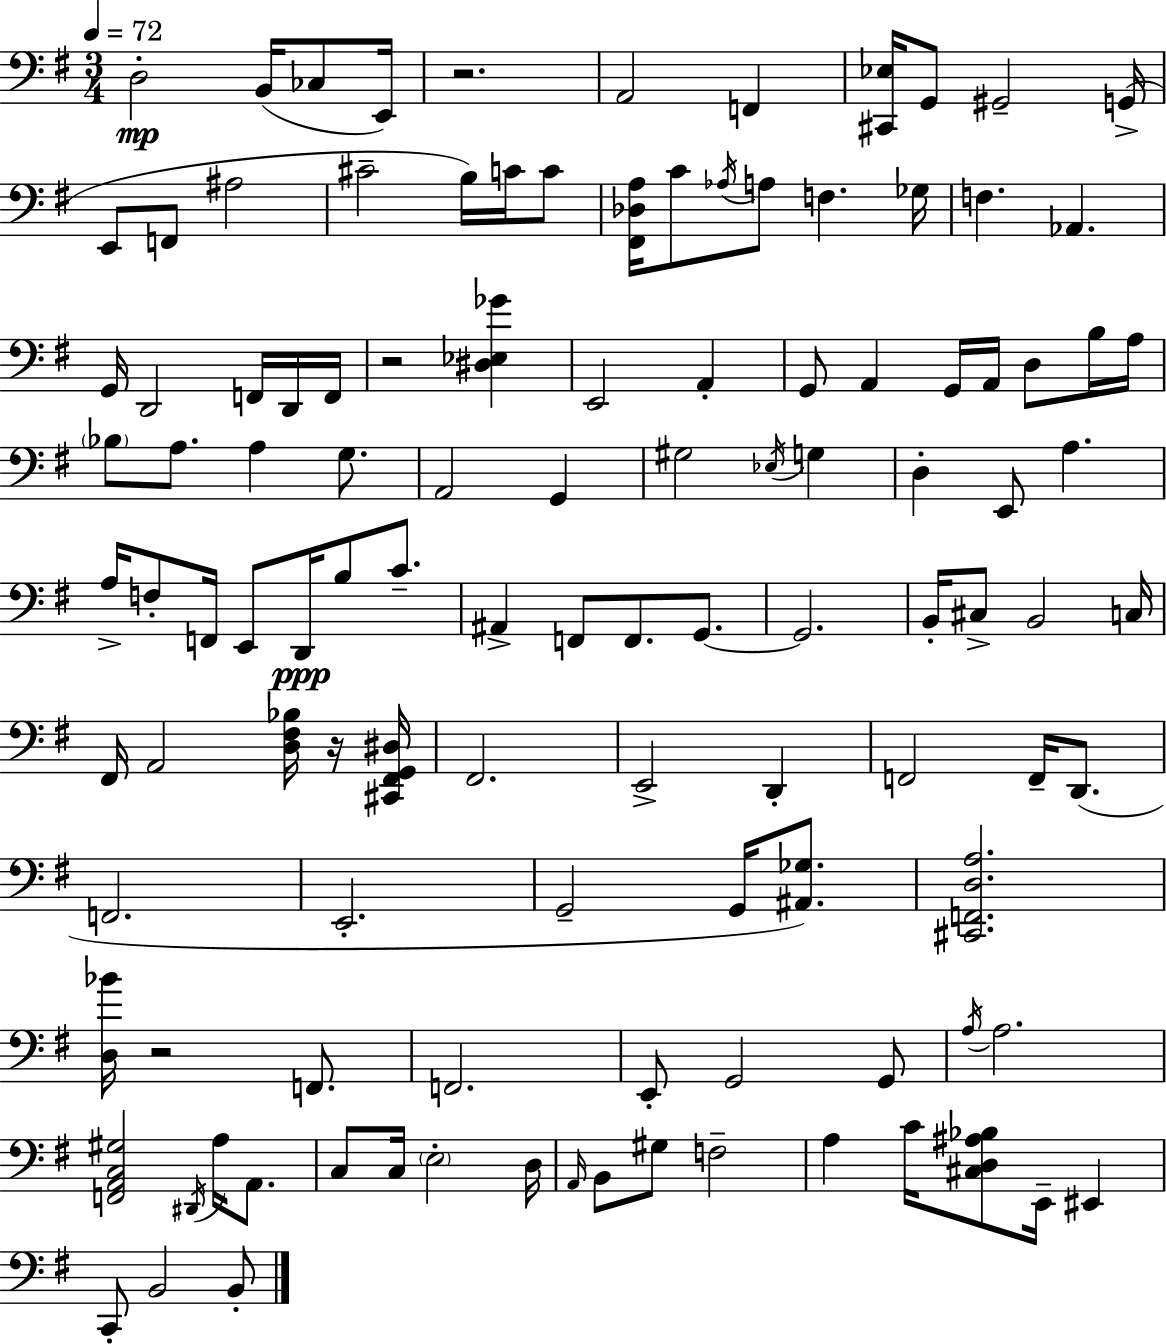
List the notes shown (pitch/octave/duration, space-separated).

D3/h B2/s Cb3/e E2/s R/h. A2/h F2/q [C#2,Eb3]/s G2/e G#2/h G2/s E2/e F2/e A#3/h C#4/h B3/s C4/s C4/e [F#2,Db3,A3]/s C4/e {Ab3/s} A3/e F3/q. Gb3/s F3/q. Ab2/q. G2/s D2/h F2/s D2/s F2/s R/h [D#3,Eb3,Gb4]/q E2/h A2/q G2/e A2/q G2/s A2/s D3/e B3/s A3/s Bb3/e A3/e. A3/q G3/e. A2/h G2/q G#3/h {Eb3/s} G3/q D3/q E2/e A3/q. A3/s F3/e F2/s E2/e D2/s B3/e C4/e. A#2/q F2/e F2/e. G2/e. G2/h. B2/s C#3/e B2/h C3/s F#2/s A2/h [D3,F#3,Bb3]/s R/s [C#2,F#2,G2,D#3]/s F#2/h. E2/h D2/q F2/h F2/s D2/e. F2/h. E2/h. G2/h G2/s [A#2,Gb3]/e. [C#2,F2,D3,A3]/h. [D3,Bb4]/s R/h F2/e. F2/h. E2/e G2/h G2/e {A3/s} A3/h. [F2,A2,C3,G#3]/h {D#2/s} A3/s A2/e. C3/e C3/s E3/h D3/s {A2/s} B2/e G#3/e F3/h A3/q C4/s [C#3,D3,A#3,Bb3]/e E2/s E#2/q C2/e B2/h B2/e